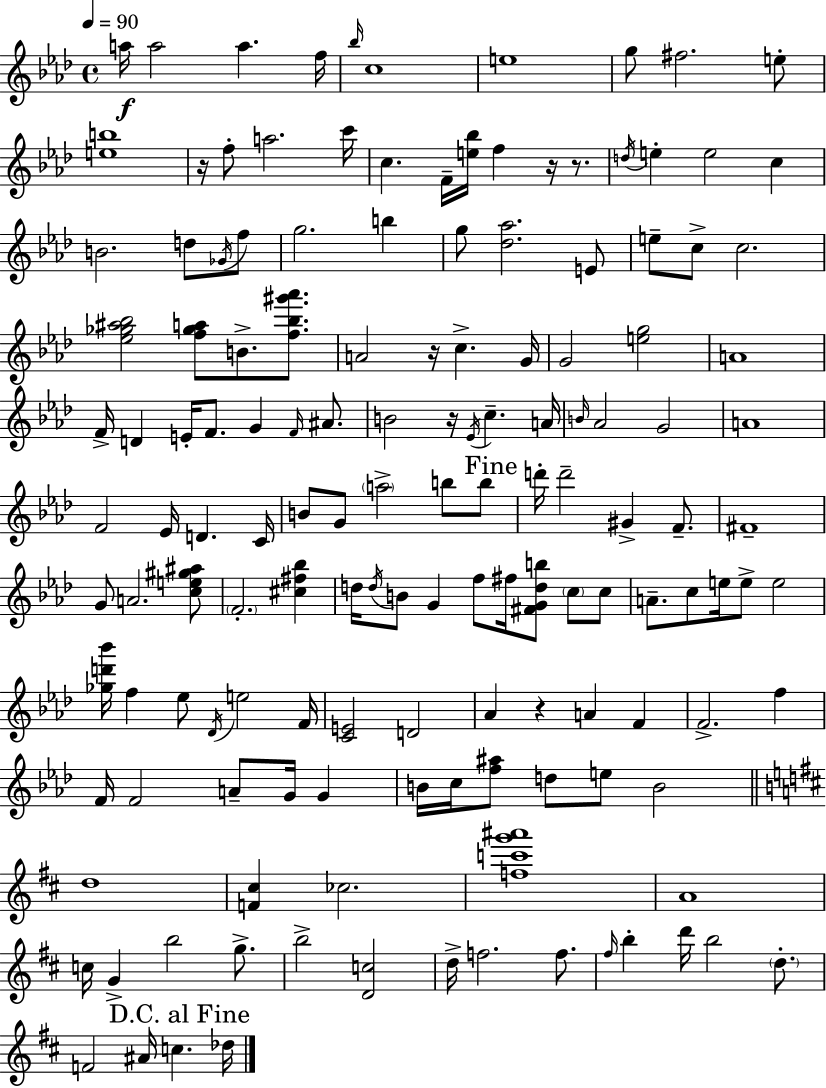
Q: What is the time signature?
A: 4/4